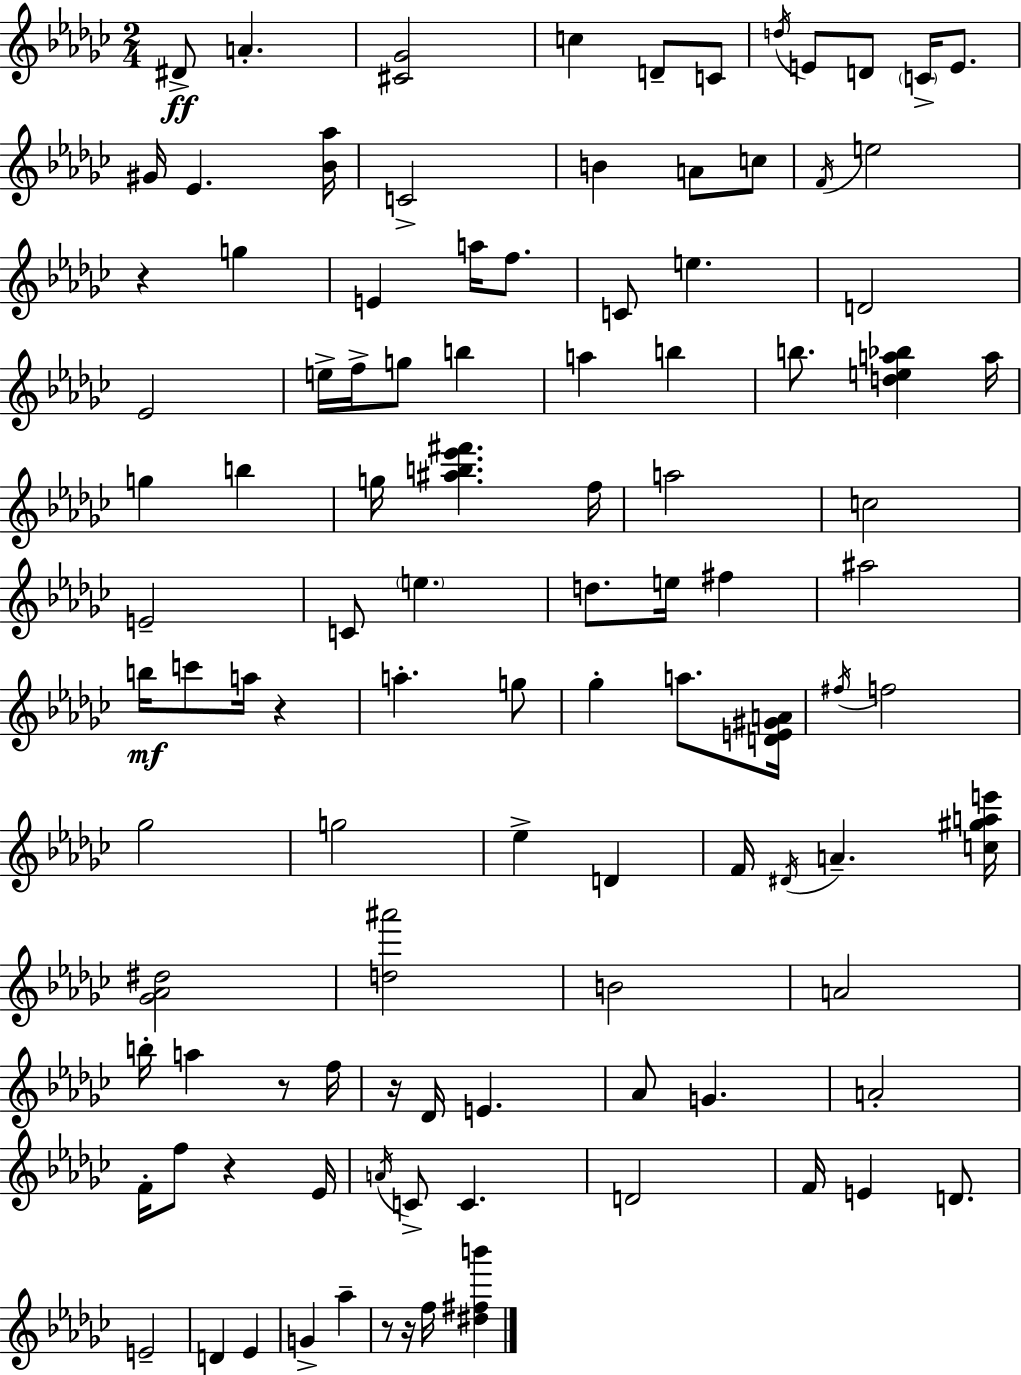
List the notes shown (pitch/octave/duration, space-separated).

D#4/e A4/q. [C#4,Gb4]/h C5/q D4/e C4/e {D5/s} E4/e D4/e C4/s E4/e. G#4/s Eb4/q. [Bb4,Ab5]/s C4/h B4/q A4/e C5/e {F4/s} E5/h R/q G5/q E4/q A5/s F5/e. C4/e E5/q. D4/h Eb4/h E5/s F5/s G5/e B5/q A5/q B5/q B5/e. [D5,E5,A5,Bb5]/q A5/s G5/q B5/q G5/s [A#5,B5,Eb6,F#6]/q. F5/s A5/h C5/h E4/h C4/e E5/q. D5/e. E5/s F#5/q A#5/h B5/s C6/e A5/s R/q A5/q. G5/e Gb5/q A5/e. [D4,E4,G#4,A4]/s {F#5/s} F5/h Gb5/h G5/h Eb5/q D4/q F4/s {D#4/s} A4/q. [C5,G#5,A5,E6]/s [Gb4,Ab4,D#5]/h [D5,A#6]/h B4/h A4/h B5/s A5/q R/e F5/s R/s Db4/s E4/q. Ab4/e G4/q. A4/h F4/s F5/e R/q Eb4/s {A4/s} C4/e C4/q. D4/h F4/s E4/q D4/e. E4/h D4/q Eb4/q G4/q Ab5/q R/e R/s F5/s [D#5,F#5,B6]/q